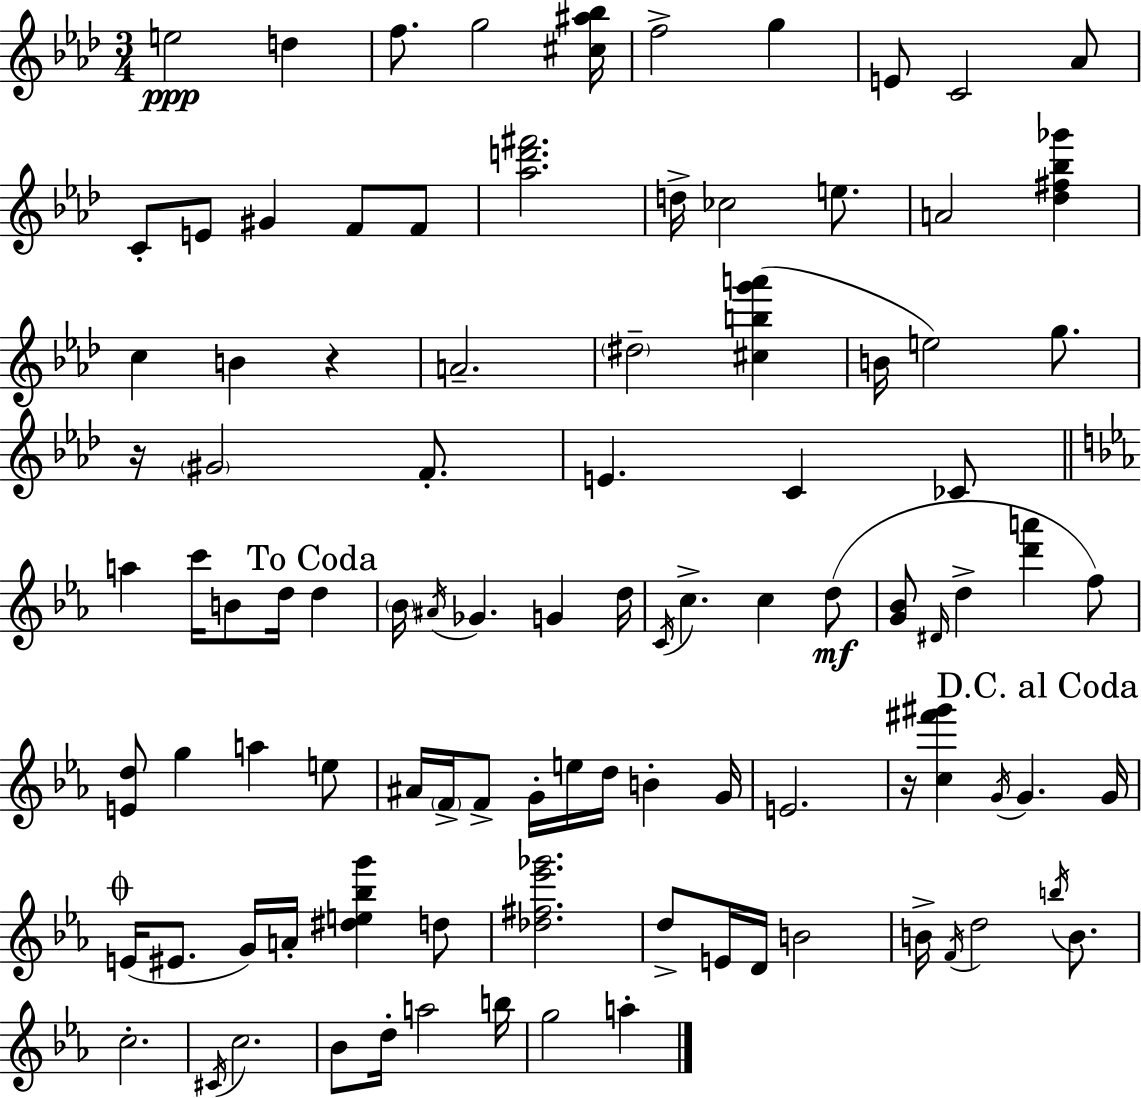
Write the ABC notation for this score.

X:1
T:
M:3/4
L:1/8
K:Ab
!ppp!=e4 =d2 | f3/2 g4 [^c^ab]/2 | !accent!f4 g2 | =E C4 A |
.C =E ^G2 F F | [a=d'^f']6 | !accent!=d/2 _c4 =e3/2 | =A4 [d^fb_g']2 |
c2 =B2 z2 | !tenuto!=A6 | !tenuto!^d4 ([^c=bg'=a']2 | =B/2 =e4) g3/2 |
z/2 ^G4 .F3/2 | =E3 C2 _C ||
K:Eb
=a2 c'/2 =B d/2 d2 "^To Coda"| B/2 {/^A/2} _G3 =G2 d/2 | {/C/2} !accent!c3 c2 (!mf!d | [GB] {^D/2} !accent!=d2 [=d'=a']2 f) |
[=Ed] g2 =a2 =e | ^A/2 !accent!F/2 !accent!F .G/2 =e/2 d/2 .=B2 G/2 | =E6 | z/2 [c^f'^g']2 {/=G/2} =G3 =G/2 "^D.C. al Coda"|
(!coda!=E/2 ^E3/2 G/2) .=A/2 [^d=ebg']2 =d | [_d^fe'_g']6 | !accent!d =E/2 D/2 =B4 | !accent!=B/2 {/F/2} d4 {/=b/2} =B3/2 |
.c6 | {/^C/2} =c6 | B .d/2 =a4 =b/2 | g4 .=a2 |]